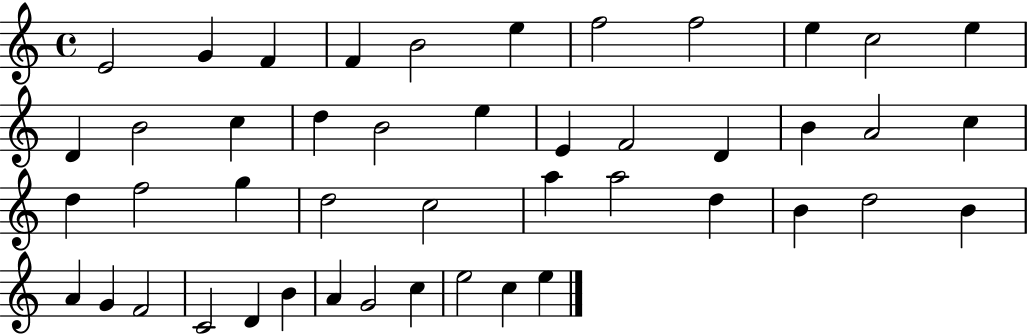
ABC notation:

X:1
T:
M:C
L:1/8
K:C
E4 G2 F2 | F2 B4 e2 | f4 f4 | e2 c4 e2 |
D2 B4 c2 | d2 B4 e2 | E2 F4 D2 | B2 A4 c2 |
d2 f4 g2 | d4 c4 | a2 a4 d2 | B2 d4 B2 |
A2 G2 F4 | C4 D2 B2 | A2 G4 c2 | e4 c2 e2 |]